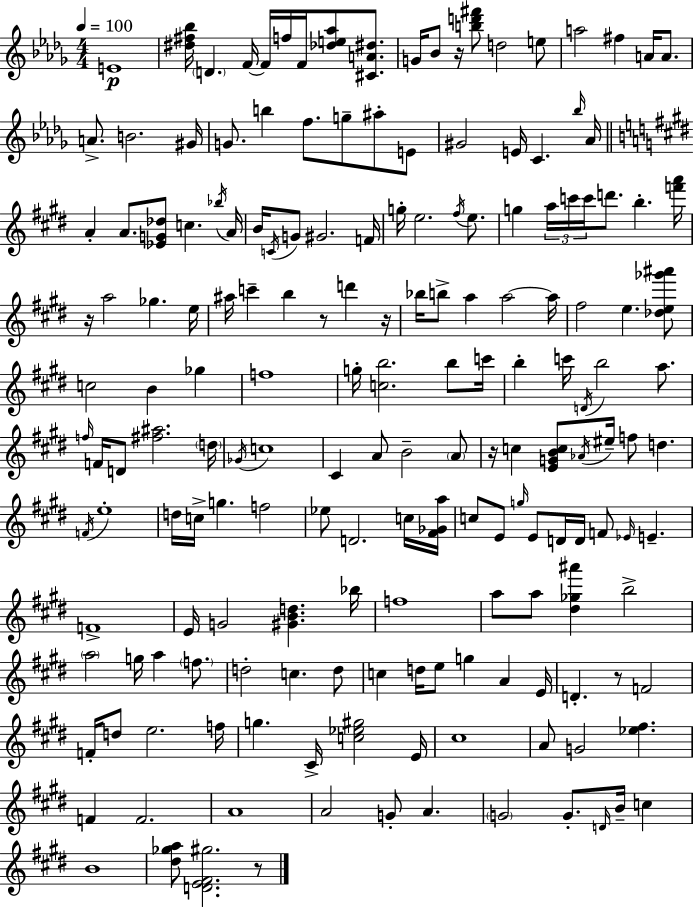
E4/w [D#5,F#5,Bb5]/s D4/q. F4/s F4/s F5/s F4/s [Db5,E5,Ab5]/e [C#4,A4,D#5]/e. G4/s Bb4/e R/s [B5,D6,F#6]/e D5/h E5/e A5/h F#5/q A4/s A4/e. A4/e. B4/h. G#4/s G4/e. B5/q F5/e. G5/e A#5/e E4/e G#4/h E4/s C4/q. {Bb5/s} Ab4/s A4/q A4/e. [Eb4,G4,Db5]/e C5/q. {Bb5/s} A4/s B4/s {C4/s} G4/e G#4/h. F4/s G5/s E5/h. {F#5/s} E5/e. G5/q 3(A5/s C6/s C6/s) D6/e. B5/q. [F6,A6]/s R/s A5/h Gb5/q. E5/s A#5/s C6/q B5/q R/e D6/q R/s Bb5/s B5/e A5/q A5/h A5/s F#5/h E5/q. [Db5,E5,Gb6,A#6]/e C5/h B4/q Gb5/q F5/w G5/s [C5,B5]/h. B5/e C6/s B5/q C6/s {D4/s} B5/h A5/e. {F5/s} F4/s D4/e [F#5,A#5]/h. D5/s {Gb4/s} C5/w C#4/q A4/e B4/h A4/e R/s C5/q [E4,G4,B4,C5]/e {Ab4/s} E#5/s F5/e D5/q. {F4/s} E5/w D5/s C5/s G5/q. F5/h Eb5/e D4/h. C5/s [F#4,Gb4,A5]/s C5/e E4/e {G5/s} E4/e D4/s D4/s F4/e {Eb4/s} E4/q. F4/w E4/s G4/h [G#4,B4,D5]/q. Bb5/s F5/w A5/e A5/e [D#5,Gb5,A#6]/q B5/h A5/h G5/s A5/q F5/e. D5/h C5/q. D5/e C5/q D5/s E5/e G5/q A4/q E4/s D4/q. R/e F4/h F4/s D5/e E5/h. F5/s G5/q. C#4/s [C5,Eb5,G#5]/h E4/s C#5/w A4/e G4/h [Eb5,F#5]/q. F4/q F4/h. A4/w A4/h G4/e A4/q. G4/h G4/e. {D4/s} B4/s C5/q B4/w [D#5,Gb5,A5]/e [D4,E4,F#4,G#5]/h. R/e